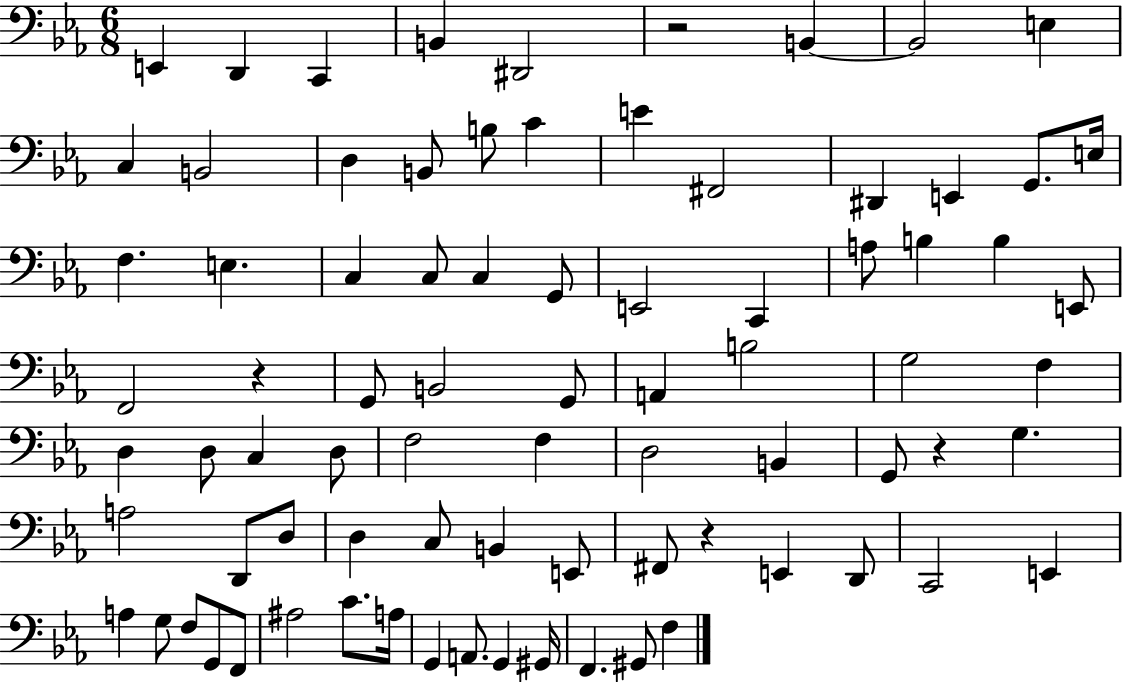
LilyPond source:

{
  \clef bass
  \numericTimeSignature
  \time 6/8
  \key ees \major
  e,4 d,4 c,4 | b,4 dis,2 | r2 b,4~ | b,2 e4 | \break c4 b,2 | d4 b,8 b8 c'4 | e'4 fis,2 | dis,4 e,4 g,8. e16 | \break f4. e4. | c4 c8 c4 g,8 | e,2 c,4 | a8 b4 b4 e,8 | \break f,2 r4 | g,8 b,2 g,8 | a,4 b2 | g2 f4 | \break d4 d8 c4 d8 | f2 f4 | d2 b,4 | g,8 r4 g4. | \break a2 d,8 d8 | d4 c8 b,4 e,8 | fis,8 r4 e,4 d,8 | c,2 e,4 | \break a4 g8 f8 g,8 f,8 | ais2 c'8. a16 | g,4 a,8. g,4 gis,16 | f,4. gis,8 f4 | \break \bar "|."
}